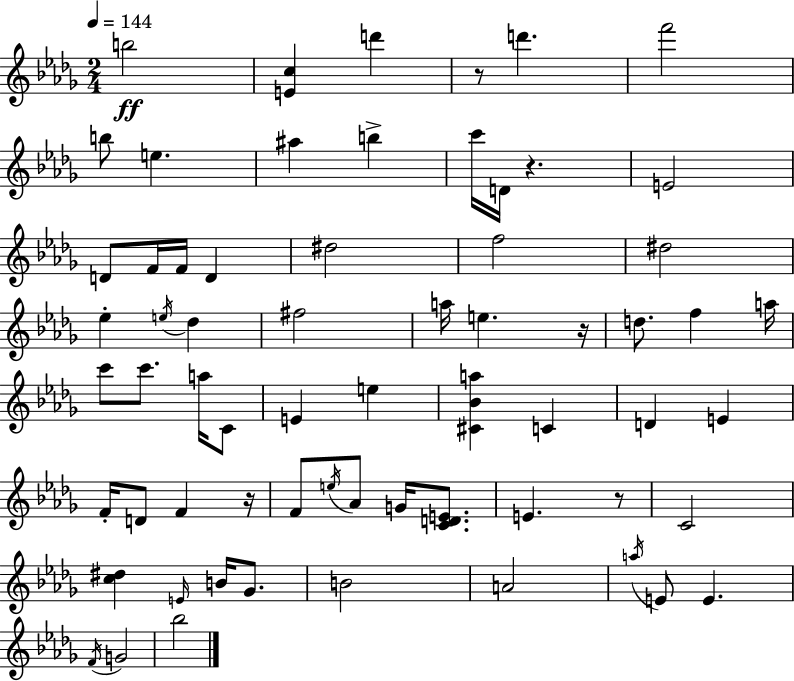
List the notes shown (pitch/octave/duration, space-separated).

B5/h [E4,C5]/q D6/q R/e D6/q. F6/h B5/e E5/q. A#5/q B5/q C6/s D4/s R/q. E4/h D4/e F4/s F4/s D4/q D#5/h F5/h D#5/h Eb5/q {E5/s} Db5/q F#5/h A5/s E5/q. R/s D5/e. F5/q A5/s C6/e C6/e. A5/s C4/e E4/q E5/q [C#4,Bb4,A5]/q C4/q D4/q E4/q F4/s D4/e F4/q R/s F4/e {E5/s} Ab4/e G4/s [C4,D4,E4]/e. E4/q. R/e C4/h [C5,D#5]/q {E4/s} B4/s Gb4/e. B4/h A4/h {A5/s} E4/e E4/q. {F4/s} G4/h Bb5/h